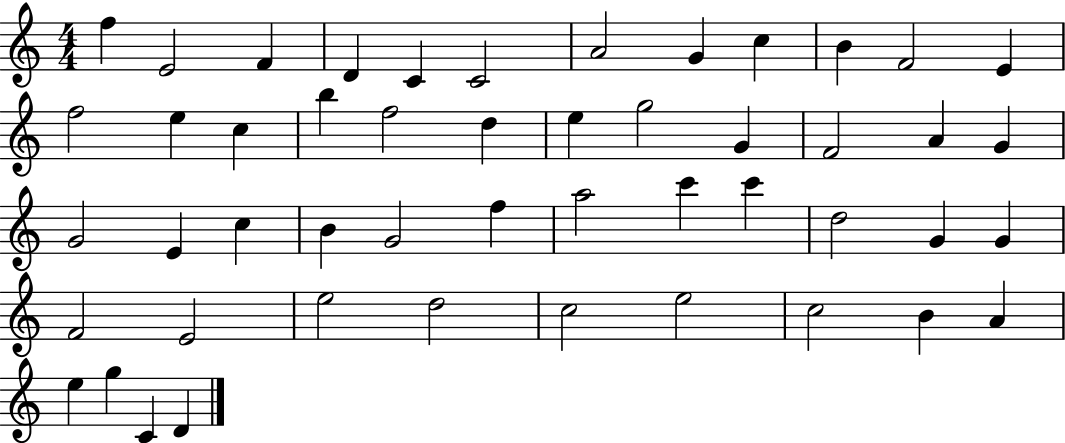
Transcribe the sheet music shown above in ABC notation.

X:1
T:
M:4/4
L:1/8
K:C
f2 E4 F2 | D2 C2 C4 | A4 G2 c2 | B2 F4 E2 |
f4 e2 c2 | b2 f4 d2 | e2 g4 G2 | F4 A2 G2 |
G4 E2 c2 | B2 G4 f2 | a4 c'2 c'2 | d4 G2 G2 |
F4 E4 | e4 d4 | c4 e4 | c4 B2 A2 |
e2 g2 C2 D2 |]